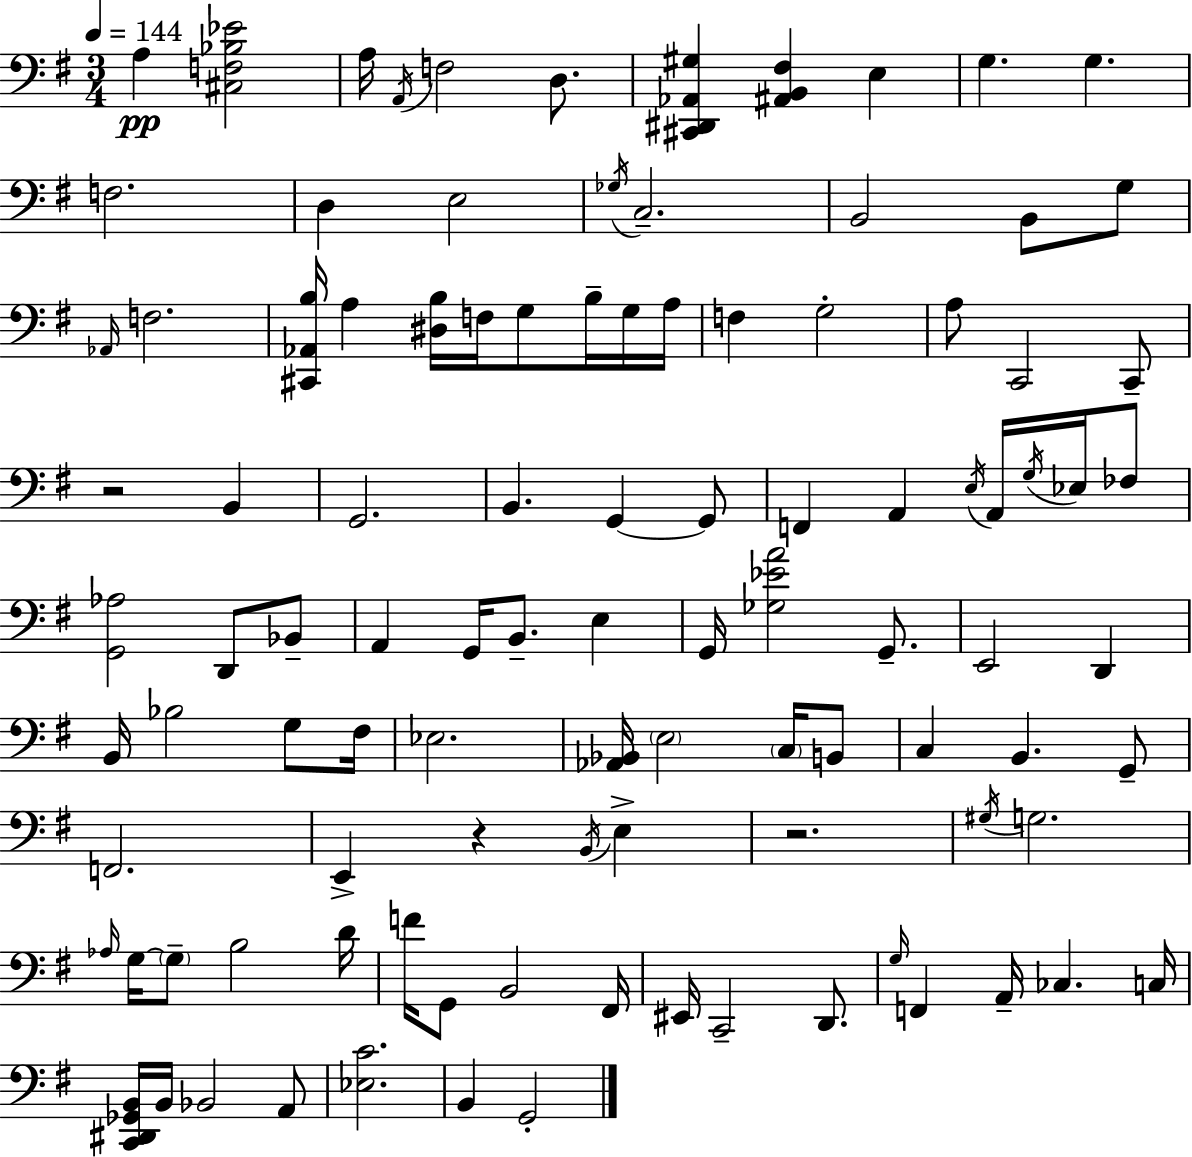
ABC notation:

X:1
T:
M:3/4
L:1/8
Q:1/4=144
K:Em clef=bass
!pp!A,2 [^C,=F,_B,_E]4 | A,/2 {/A,,/2} =F,4 D,3/2 | [^C,,^D,,_A,,^G,]2 [^A,,B,,F,]2 E,2 | G,3 G,3 |
=F,6 | D,2 E,4 | {/_G,/2} !tenuto!C,6 | B,,4 B,, G, |
{_A,,/2} =F,6 | [^C,,_A,,B,]/2 =A,2 [^D,B,]/2 =F,/2 G, !tenuto!B,/2 G,/2 =A,/2 | =F,2 .G,4 | A, C,,4 !tenuto!C,, |
z4 B,,2 | G,,6 | B,,3 G,,2- G,, | =F,,2 A,,2 {/E,/2} A,,/2 {/G,/2} _E,/2 _F, |
[G,,_A,]4 D,, !tenuto!_B,, | A,,2 G,,/2 !tenuto!B,,3/2 E,2 | G,,/2 [_G,_EA]4 !tenuto!=G,,3/2 | E,,4 D,,2 |
B,,/2 _B,4 G, F,/2 | _E,6 | [_A,,_B,,]/2 E,4 C,/2 =B,, | C,2 B,,3 !tenuto!G,, |
=F,,6 | !accent!E,,2 z2 {/B,,/2} !accent!E,2 | z6 | {/^G,/2} =G,6 |
{_A,/2} G,/2- !tenuto!G, B,4 D/2 | =F/2 G,, B,,4 ^F,,/2 | ^E,,/2 !tenuto!C,,4 D,,3/2 | {G,/2} =F,,2 !tenuto!A,,/2 _C,3 =C,/2 |
[C,,^D,,_G,,B,,]/2 B,,/2 _B,,4 A,, | [_E,C]6 | B,,2 .G,,4 |]